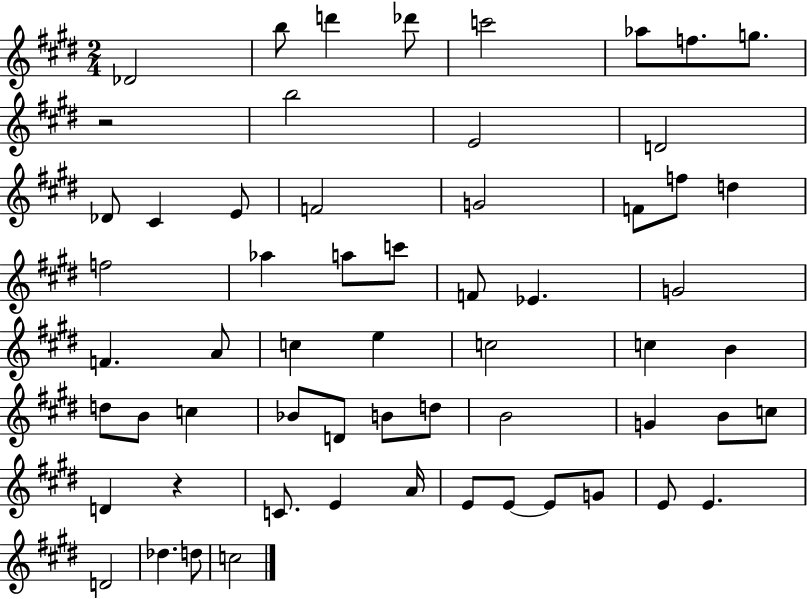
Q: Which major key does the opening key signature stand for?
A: E major